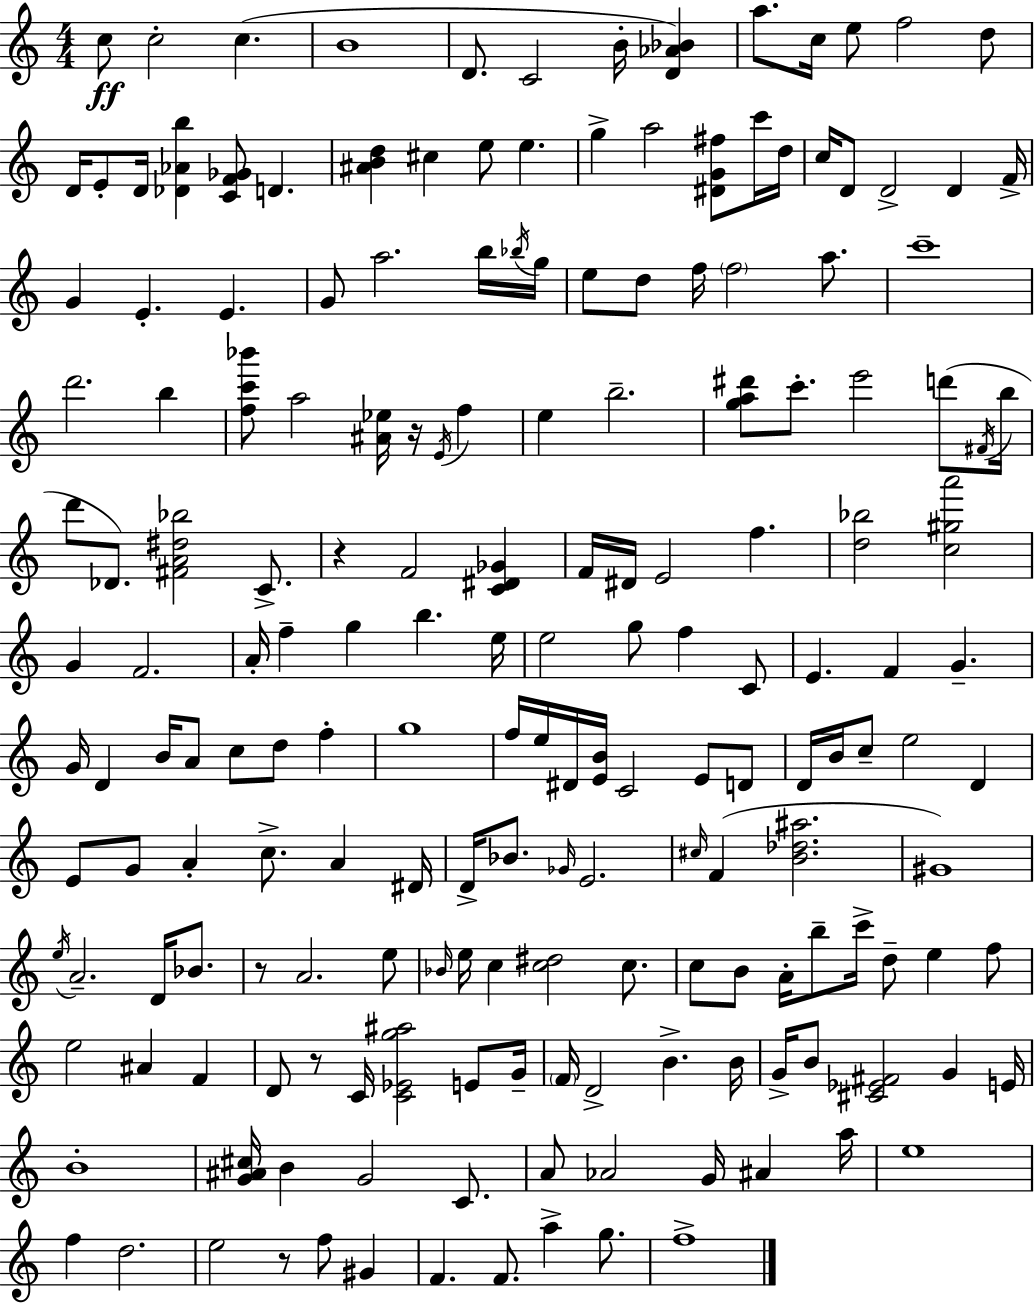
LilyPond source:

{
  \clef treble
  \numericTimeSignature
  \time 4/4
  \key a \minor
  c''8\ff c''2-. c''4.( | b'1 | d'8. c'2 b'16-. <d' aes' bes'>4) | a''8. c''16 e''8 f''2 d''8 | \break d'16 e'8-. d'16 <des' aes' b''>4 <c' f' ges'>8 d'4. | <ais' b' d''>4 cis''4 e''8 e''4. | g''4-> a''2 <dis' g' fis''>8 c'''16 d''16 | c''16 d'8 d'2-> d'4 f'16-> | \break g'4 e'4.-. e'4. | g'8 a''2. b''16 \acciaccatura { bes''16 } g''16 | e''8 d''8 f''16 \parenthesize f''2 a''8. | c'''1-- | \break d'''2. b''4 | <f'' c''' bes'''>8 a''2 <ais' ees''>16 r16 \acciaccatura { e'16 } f''4 | e''4 b''2.-- | <g'' a'' dis'''>8 c'''8.-. e'''2 d'''8( \acciaccatura { fis'16 } b''16 | \break d'''8 des'8.) <fis' a' dis'' bes''>2 c'8.-> | r4 f'2 <c' dis' ges'>4 | f'16 dis'16 e'2 f''4. | <d'' bes''>2 <c'' gis'' a'''>2 | \break g'4 f'2. | a'16-. f''4-- g''4 b''4. e''16 | e''2 g''8 f''4 c'8 | e'4. f'4 g'4.-- | \break g'16 d'4 b'16 a'8 c''8 d''8 f''4-. | g''1 | f''16 e''16 dis'16 <e' b'>16 c'2 e'8 d'8 | d'16 b'16 c''8-- e''2 d'4 | \break e'8 g'8 a'4-. c''8.-> a'4 dis'16 | d'16-> bes'8. \grace { ges'16 } e'2. | \grace { cis''16 } f'4( <b' des'' ais''>2. | gis'1) | \break \acciaccatura { e''16 } a'2.-- d'16 bes'8. | r8 a'2. e''8 | \grace { bes'16 } e''16 c''4 <c'' dis''>2 c''8. | c''8 b'8 a'16-. b''8-- c'''16-> d''8-- e''4 f''8 | \break e''2 ais'4 f'4 | d'8 r8 c'16 <c' ees' g'' ais''>2 e'8 g'16-- | \parenthesize f'16 d'2-> b'4.-> b'16 | g'16-> b'8 <cis' ees' fis'>2 g'4 e'16 | \break b'1-. | <g' ais' cis''>16 b'4 g'2 c'8. | a'8 aes'2 g'16 ais'4 a''16 | e''1 | \break f''4 d''2. | e''2 r8 f''8 gis'4 | f'4. f'8. a''4-> g''8. | f''1-> | \break \bar "|."
}